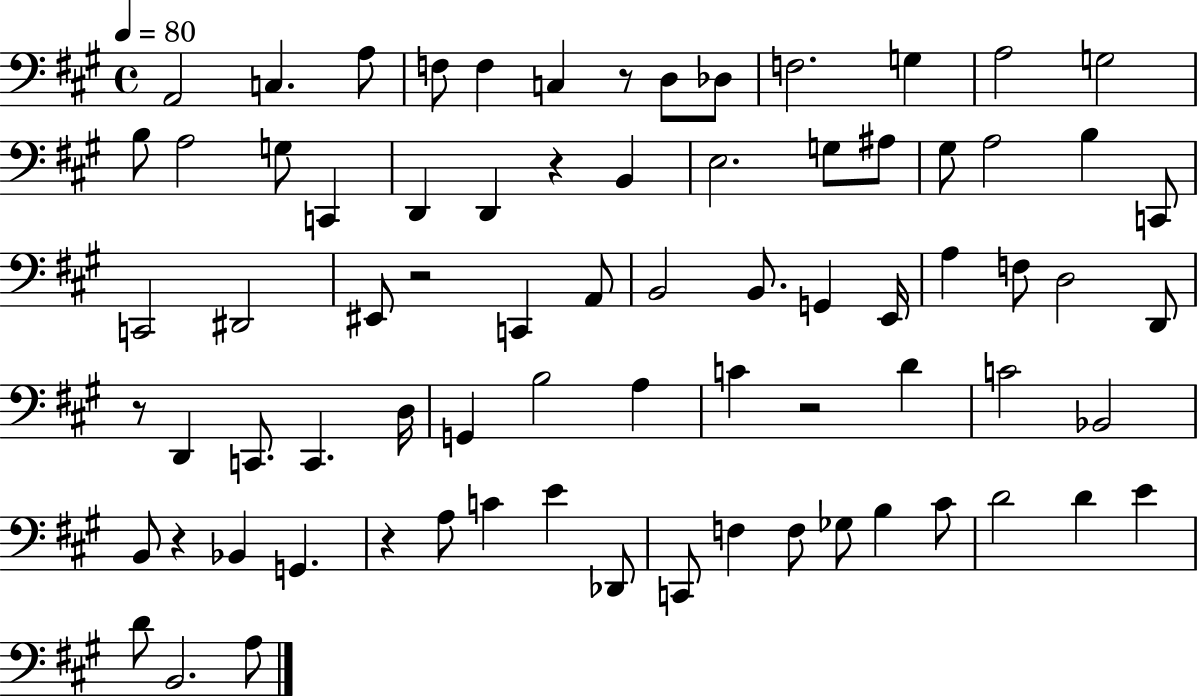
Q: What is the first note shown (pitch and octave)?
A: A2